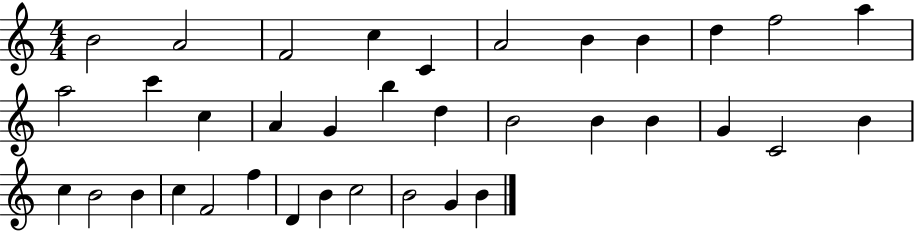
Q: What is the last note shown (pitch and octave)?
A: B4